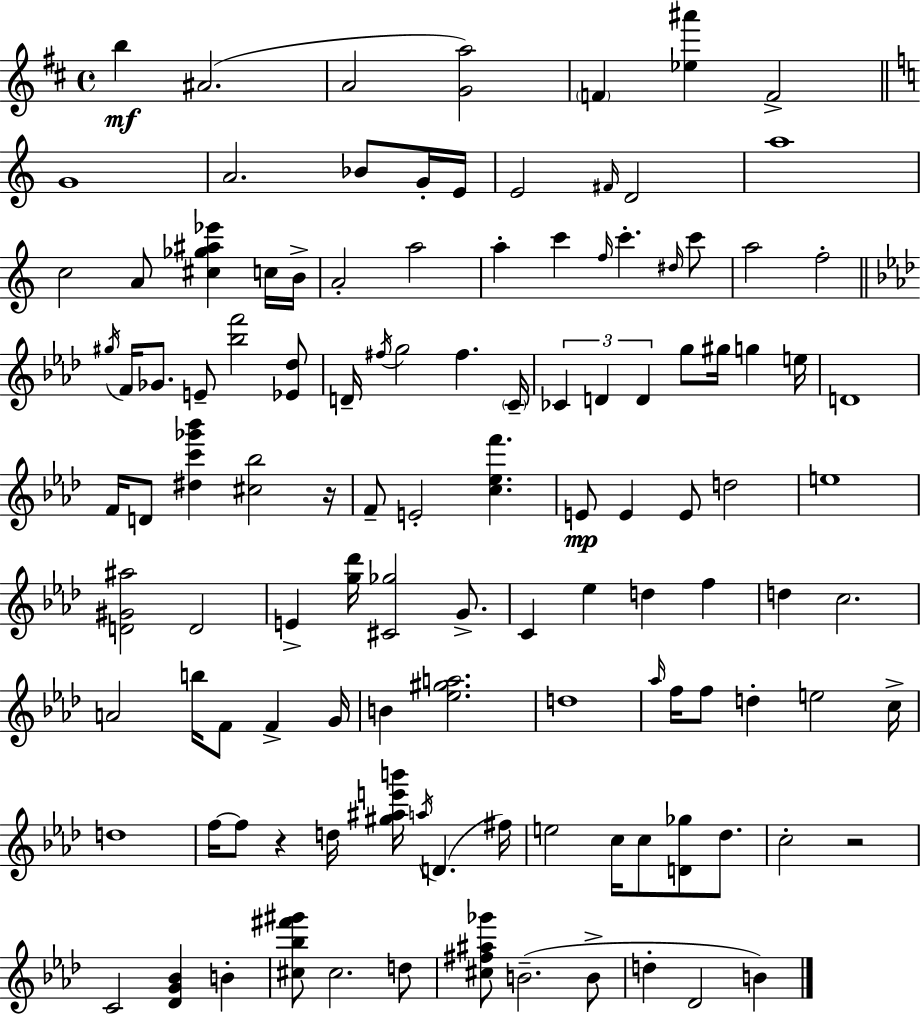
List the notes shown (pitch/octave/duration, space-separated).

B5/q A#4/h. A4/h [G4,A5]/h F4/q [Eb5,A#6]/q F4/h G4/w A4/h. Bb4/e G4/s E4/s E4/h {F#4/s} D4/h A5/w C5/h A4/e [C#5,Gb5,A#5,Eb6]/q C5/s B4/s A4/h A5/h A5/q C6/q {F5/s} C6/q. {D#5/s} C6/e A5/h F5/h {G#5/s} F4/s Gb4/e. E4/e [Bb5,F6]/h [Eb4,Db5]/e D4/s {F#5/s} G5/h F#5/q. C4/s 3(Cb4/q D4/q D4/q) G5/e G#5/s G5/q E5/s D4/w F4/s D4/e [D#5,C6,Gb6,Bb6]/q [C#5,Bb5]/h R/s F4/e E4/h [C5,Eb5,F6]/q. E4/e E4/q E4/e D5/h E5/w [D4,G#4,A#5]/h D4/h E4/q [G5,Db6]/s [C#4,Gb5]/h G4/e. C4/q Eb5/q D5/q F5/q D5/q C5/h. A4/h B5/s F4/e F4/q G4/s B4/q [Eb5,G#5,A5]/h. D5/w {Ab5/s} F5/s F5/e D5/q E5/h C5/s D5/w F5/s F5/e R/q D5/s [G#5,A#5,E6,B6]/s {A5/s} D4/q. F#5/s E5/h C5/s C5/e [D4,Gb5]/e Db5/e. C5/h R/h C4/h [Db4,G4,Bb4]/q B4/q [C#5,Bb5,F#6,G#6]/e C#5/h. D5/e [C#5,F#5,A#5,Gb6]/e B4/h. B4/e D5/q Db4/h B4/q